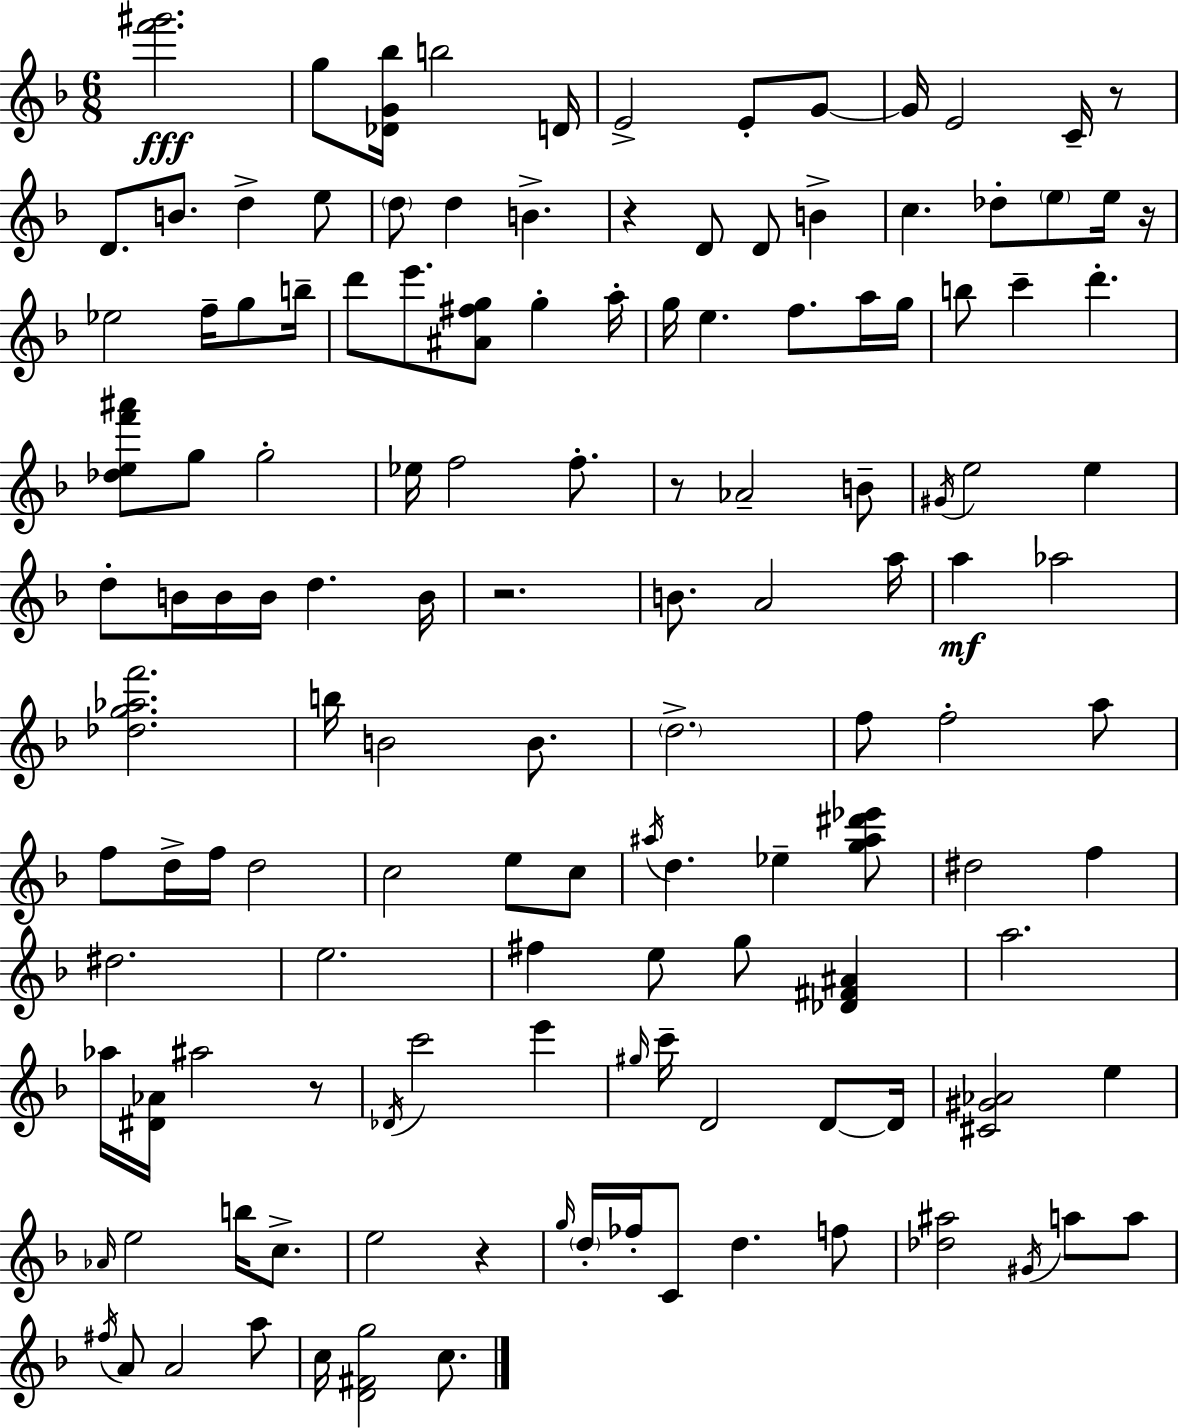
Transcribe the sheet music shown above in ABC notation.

X:1
T:
M:6/8
L:1/8
K:Dm
!fff![f'^g']6 | g [_DGb]/2 =b4 =D/2 | !accent!E4 .E G- | G/2 E4 !tenuto!C/2 z |
D3/2 =B3/2 !accent!d2 e | d d2 !accent!=B3 | z2 D D !accent!=B2 | c3 ._d e e/2 z/2 |
_e4 !tenuto!f/2 g !tenuto!=b/2 | d' e'3/2 [^A^fg] .g2 .=a/2 | g/2 e3 f3/2 a/2 g/2 | =b !tenuto!c'2 .d'3 |
[_def'^a'] g .g4 | _e/2 f4 .f3/2 | z !tenuto!_A4 !tenuto!=B | {/^G/2} e4 e2 |
.d =B/2 =B/2 =B/2 d3 =B/2 | z6 | =B3/2 A4 a/2 | !mf!a2 _a4 |
[_dg_af']6 | =b/2 =B4 =B3/2 | !accent!d6 | f .f4 a |
f !accent!d/2 f/2 d4 | c4 e c | {/^a/2} d3 !tenuto!_e2 [g^a^d'_e'] | ^d4 f2 |
^d6 | e6 | ^f2 e g [_D^F^A]2 | a6 |
_a/2 [^D_A]/2 ^a4 z | {/_D/2} c'4 e'2 | {^g/2} !tenuto!c'/2 D4 D- D/2 | [^C^G_A]4 e2 |
{_A/2} e4 =b/2 !accent!c3/2 | e4 z2 | {g/2} .d/2 ._f/2 C d3 =f | [_d^a]4 {/^G/2} =a =a |
{/^f/2} A A4 a | c/2 [D^Fg]4 c3/2 |]